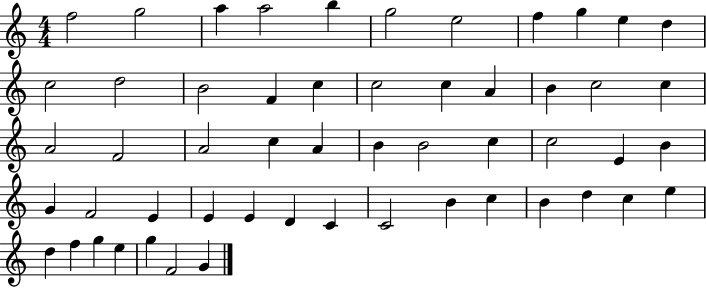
F5/h G5/h A5/q A5/h B5/q G5/h E5/h F5/q G5/q E5/q D5/q C5/h D5/h B4/h F4/q C5/q C5/h C5/q A4/q B4/q C5/h C5/q A4/h F4/h A4/h C5/q A4/q B4/q B4/h C5/q C5/h E4/q B4/q G4/q F4/h E4/q E4/q E4/q D4/q C4/q C4/h B4/q C5/q B4/q D5/q C5/q E5/q D5/q F5/q G5/q E5/q G5/q F4/h G4/q